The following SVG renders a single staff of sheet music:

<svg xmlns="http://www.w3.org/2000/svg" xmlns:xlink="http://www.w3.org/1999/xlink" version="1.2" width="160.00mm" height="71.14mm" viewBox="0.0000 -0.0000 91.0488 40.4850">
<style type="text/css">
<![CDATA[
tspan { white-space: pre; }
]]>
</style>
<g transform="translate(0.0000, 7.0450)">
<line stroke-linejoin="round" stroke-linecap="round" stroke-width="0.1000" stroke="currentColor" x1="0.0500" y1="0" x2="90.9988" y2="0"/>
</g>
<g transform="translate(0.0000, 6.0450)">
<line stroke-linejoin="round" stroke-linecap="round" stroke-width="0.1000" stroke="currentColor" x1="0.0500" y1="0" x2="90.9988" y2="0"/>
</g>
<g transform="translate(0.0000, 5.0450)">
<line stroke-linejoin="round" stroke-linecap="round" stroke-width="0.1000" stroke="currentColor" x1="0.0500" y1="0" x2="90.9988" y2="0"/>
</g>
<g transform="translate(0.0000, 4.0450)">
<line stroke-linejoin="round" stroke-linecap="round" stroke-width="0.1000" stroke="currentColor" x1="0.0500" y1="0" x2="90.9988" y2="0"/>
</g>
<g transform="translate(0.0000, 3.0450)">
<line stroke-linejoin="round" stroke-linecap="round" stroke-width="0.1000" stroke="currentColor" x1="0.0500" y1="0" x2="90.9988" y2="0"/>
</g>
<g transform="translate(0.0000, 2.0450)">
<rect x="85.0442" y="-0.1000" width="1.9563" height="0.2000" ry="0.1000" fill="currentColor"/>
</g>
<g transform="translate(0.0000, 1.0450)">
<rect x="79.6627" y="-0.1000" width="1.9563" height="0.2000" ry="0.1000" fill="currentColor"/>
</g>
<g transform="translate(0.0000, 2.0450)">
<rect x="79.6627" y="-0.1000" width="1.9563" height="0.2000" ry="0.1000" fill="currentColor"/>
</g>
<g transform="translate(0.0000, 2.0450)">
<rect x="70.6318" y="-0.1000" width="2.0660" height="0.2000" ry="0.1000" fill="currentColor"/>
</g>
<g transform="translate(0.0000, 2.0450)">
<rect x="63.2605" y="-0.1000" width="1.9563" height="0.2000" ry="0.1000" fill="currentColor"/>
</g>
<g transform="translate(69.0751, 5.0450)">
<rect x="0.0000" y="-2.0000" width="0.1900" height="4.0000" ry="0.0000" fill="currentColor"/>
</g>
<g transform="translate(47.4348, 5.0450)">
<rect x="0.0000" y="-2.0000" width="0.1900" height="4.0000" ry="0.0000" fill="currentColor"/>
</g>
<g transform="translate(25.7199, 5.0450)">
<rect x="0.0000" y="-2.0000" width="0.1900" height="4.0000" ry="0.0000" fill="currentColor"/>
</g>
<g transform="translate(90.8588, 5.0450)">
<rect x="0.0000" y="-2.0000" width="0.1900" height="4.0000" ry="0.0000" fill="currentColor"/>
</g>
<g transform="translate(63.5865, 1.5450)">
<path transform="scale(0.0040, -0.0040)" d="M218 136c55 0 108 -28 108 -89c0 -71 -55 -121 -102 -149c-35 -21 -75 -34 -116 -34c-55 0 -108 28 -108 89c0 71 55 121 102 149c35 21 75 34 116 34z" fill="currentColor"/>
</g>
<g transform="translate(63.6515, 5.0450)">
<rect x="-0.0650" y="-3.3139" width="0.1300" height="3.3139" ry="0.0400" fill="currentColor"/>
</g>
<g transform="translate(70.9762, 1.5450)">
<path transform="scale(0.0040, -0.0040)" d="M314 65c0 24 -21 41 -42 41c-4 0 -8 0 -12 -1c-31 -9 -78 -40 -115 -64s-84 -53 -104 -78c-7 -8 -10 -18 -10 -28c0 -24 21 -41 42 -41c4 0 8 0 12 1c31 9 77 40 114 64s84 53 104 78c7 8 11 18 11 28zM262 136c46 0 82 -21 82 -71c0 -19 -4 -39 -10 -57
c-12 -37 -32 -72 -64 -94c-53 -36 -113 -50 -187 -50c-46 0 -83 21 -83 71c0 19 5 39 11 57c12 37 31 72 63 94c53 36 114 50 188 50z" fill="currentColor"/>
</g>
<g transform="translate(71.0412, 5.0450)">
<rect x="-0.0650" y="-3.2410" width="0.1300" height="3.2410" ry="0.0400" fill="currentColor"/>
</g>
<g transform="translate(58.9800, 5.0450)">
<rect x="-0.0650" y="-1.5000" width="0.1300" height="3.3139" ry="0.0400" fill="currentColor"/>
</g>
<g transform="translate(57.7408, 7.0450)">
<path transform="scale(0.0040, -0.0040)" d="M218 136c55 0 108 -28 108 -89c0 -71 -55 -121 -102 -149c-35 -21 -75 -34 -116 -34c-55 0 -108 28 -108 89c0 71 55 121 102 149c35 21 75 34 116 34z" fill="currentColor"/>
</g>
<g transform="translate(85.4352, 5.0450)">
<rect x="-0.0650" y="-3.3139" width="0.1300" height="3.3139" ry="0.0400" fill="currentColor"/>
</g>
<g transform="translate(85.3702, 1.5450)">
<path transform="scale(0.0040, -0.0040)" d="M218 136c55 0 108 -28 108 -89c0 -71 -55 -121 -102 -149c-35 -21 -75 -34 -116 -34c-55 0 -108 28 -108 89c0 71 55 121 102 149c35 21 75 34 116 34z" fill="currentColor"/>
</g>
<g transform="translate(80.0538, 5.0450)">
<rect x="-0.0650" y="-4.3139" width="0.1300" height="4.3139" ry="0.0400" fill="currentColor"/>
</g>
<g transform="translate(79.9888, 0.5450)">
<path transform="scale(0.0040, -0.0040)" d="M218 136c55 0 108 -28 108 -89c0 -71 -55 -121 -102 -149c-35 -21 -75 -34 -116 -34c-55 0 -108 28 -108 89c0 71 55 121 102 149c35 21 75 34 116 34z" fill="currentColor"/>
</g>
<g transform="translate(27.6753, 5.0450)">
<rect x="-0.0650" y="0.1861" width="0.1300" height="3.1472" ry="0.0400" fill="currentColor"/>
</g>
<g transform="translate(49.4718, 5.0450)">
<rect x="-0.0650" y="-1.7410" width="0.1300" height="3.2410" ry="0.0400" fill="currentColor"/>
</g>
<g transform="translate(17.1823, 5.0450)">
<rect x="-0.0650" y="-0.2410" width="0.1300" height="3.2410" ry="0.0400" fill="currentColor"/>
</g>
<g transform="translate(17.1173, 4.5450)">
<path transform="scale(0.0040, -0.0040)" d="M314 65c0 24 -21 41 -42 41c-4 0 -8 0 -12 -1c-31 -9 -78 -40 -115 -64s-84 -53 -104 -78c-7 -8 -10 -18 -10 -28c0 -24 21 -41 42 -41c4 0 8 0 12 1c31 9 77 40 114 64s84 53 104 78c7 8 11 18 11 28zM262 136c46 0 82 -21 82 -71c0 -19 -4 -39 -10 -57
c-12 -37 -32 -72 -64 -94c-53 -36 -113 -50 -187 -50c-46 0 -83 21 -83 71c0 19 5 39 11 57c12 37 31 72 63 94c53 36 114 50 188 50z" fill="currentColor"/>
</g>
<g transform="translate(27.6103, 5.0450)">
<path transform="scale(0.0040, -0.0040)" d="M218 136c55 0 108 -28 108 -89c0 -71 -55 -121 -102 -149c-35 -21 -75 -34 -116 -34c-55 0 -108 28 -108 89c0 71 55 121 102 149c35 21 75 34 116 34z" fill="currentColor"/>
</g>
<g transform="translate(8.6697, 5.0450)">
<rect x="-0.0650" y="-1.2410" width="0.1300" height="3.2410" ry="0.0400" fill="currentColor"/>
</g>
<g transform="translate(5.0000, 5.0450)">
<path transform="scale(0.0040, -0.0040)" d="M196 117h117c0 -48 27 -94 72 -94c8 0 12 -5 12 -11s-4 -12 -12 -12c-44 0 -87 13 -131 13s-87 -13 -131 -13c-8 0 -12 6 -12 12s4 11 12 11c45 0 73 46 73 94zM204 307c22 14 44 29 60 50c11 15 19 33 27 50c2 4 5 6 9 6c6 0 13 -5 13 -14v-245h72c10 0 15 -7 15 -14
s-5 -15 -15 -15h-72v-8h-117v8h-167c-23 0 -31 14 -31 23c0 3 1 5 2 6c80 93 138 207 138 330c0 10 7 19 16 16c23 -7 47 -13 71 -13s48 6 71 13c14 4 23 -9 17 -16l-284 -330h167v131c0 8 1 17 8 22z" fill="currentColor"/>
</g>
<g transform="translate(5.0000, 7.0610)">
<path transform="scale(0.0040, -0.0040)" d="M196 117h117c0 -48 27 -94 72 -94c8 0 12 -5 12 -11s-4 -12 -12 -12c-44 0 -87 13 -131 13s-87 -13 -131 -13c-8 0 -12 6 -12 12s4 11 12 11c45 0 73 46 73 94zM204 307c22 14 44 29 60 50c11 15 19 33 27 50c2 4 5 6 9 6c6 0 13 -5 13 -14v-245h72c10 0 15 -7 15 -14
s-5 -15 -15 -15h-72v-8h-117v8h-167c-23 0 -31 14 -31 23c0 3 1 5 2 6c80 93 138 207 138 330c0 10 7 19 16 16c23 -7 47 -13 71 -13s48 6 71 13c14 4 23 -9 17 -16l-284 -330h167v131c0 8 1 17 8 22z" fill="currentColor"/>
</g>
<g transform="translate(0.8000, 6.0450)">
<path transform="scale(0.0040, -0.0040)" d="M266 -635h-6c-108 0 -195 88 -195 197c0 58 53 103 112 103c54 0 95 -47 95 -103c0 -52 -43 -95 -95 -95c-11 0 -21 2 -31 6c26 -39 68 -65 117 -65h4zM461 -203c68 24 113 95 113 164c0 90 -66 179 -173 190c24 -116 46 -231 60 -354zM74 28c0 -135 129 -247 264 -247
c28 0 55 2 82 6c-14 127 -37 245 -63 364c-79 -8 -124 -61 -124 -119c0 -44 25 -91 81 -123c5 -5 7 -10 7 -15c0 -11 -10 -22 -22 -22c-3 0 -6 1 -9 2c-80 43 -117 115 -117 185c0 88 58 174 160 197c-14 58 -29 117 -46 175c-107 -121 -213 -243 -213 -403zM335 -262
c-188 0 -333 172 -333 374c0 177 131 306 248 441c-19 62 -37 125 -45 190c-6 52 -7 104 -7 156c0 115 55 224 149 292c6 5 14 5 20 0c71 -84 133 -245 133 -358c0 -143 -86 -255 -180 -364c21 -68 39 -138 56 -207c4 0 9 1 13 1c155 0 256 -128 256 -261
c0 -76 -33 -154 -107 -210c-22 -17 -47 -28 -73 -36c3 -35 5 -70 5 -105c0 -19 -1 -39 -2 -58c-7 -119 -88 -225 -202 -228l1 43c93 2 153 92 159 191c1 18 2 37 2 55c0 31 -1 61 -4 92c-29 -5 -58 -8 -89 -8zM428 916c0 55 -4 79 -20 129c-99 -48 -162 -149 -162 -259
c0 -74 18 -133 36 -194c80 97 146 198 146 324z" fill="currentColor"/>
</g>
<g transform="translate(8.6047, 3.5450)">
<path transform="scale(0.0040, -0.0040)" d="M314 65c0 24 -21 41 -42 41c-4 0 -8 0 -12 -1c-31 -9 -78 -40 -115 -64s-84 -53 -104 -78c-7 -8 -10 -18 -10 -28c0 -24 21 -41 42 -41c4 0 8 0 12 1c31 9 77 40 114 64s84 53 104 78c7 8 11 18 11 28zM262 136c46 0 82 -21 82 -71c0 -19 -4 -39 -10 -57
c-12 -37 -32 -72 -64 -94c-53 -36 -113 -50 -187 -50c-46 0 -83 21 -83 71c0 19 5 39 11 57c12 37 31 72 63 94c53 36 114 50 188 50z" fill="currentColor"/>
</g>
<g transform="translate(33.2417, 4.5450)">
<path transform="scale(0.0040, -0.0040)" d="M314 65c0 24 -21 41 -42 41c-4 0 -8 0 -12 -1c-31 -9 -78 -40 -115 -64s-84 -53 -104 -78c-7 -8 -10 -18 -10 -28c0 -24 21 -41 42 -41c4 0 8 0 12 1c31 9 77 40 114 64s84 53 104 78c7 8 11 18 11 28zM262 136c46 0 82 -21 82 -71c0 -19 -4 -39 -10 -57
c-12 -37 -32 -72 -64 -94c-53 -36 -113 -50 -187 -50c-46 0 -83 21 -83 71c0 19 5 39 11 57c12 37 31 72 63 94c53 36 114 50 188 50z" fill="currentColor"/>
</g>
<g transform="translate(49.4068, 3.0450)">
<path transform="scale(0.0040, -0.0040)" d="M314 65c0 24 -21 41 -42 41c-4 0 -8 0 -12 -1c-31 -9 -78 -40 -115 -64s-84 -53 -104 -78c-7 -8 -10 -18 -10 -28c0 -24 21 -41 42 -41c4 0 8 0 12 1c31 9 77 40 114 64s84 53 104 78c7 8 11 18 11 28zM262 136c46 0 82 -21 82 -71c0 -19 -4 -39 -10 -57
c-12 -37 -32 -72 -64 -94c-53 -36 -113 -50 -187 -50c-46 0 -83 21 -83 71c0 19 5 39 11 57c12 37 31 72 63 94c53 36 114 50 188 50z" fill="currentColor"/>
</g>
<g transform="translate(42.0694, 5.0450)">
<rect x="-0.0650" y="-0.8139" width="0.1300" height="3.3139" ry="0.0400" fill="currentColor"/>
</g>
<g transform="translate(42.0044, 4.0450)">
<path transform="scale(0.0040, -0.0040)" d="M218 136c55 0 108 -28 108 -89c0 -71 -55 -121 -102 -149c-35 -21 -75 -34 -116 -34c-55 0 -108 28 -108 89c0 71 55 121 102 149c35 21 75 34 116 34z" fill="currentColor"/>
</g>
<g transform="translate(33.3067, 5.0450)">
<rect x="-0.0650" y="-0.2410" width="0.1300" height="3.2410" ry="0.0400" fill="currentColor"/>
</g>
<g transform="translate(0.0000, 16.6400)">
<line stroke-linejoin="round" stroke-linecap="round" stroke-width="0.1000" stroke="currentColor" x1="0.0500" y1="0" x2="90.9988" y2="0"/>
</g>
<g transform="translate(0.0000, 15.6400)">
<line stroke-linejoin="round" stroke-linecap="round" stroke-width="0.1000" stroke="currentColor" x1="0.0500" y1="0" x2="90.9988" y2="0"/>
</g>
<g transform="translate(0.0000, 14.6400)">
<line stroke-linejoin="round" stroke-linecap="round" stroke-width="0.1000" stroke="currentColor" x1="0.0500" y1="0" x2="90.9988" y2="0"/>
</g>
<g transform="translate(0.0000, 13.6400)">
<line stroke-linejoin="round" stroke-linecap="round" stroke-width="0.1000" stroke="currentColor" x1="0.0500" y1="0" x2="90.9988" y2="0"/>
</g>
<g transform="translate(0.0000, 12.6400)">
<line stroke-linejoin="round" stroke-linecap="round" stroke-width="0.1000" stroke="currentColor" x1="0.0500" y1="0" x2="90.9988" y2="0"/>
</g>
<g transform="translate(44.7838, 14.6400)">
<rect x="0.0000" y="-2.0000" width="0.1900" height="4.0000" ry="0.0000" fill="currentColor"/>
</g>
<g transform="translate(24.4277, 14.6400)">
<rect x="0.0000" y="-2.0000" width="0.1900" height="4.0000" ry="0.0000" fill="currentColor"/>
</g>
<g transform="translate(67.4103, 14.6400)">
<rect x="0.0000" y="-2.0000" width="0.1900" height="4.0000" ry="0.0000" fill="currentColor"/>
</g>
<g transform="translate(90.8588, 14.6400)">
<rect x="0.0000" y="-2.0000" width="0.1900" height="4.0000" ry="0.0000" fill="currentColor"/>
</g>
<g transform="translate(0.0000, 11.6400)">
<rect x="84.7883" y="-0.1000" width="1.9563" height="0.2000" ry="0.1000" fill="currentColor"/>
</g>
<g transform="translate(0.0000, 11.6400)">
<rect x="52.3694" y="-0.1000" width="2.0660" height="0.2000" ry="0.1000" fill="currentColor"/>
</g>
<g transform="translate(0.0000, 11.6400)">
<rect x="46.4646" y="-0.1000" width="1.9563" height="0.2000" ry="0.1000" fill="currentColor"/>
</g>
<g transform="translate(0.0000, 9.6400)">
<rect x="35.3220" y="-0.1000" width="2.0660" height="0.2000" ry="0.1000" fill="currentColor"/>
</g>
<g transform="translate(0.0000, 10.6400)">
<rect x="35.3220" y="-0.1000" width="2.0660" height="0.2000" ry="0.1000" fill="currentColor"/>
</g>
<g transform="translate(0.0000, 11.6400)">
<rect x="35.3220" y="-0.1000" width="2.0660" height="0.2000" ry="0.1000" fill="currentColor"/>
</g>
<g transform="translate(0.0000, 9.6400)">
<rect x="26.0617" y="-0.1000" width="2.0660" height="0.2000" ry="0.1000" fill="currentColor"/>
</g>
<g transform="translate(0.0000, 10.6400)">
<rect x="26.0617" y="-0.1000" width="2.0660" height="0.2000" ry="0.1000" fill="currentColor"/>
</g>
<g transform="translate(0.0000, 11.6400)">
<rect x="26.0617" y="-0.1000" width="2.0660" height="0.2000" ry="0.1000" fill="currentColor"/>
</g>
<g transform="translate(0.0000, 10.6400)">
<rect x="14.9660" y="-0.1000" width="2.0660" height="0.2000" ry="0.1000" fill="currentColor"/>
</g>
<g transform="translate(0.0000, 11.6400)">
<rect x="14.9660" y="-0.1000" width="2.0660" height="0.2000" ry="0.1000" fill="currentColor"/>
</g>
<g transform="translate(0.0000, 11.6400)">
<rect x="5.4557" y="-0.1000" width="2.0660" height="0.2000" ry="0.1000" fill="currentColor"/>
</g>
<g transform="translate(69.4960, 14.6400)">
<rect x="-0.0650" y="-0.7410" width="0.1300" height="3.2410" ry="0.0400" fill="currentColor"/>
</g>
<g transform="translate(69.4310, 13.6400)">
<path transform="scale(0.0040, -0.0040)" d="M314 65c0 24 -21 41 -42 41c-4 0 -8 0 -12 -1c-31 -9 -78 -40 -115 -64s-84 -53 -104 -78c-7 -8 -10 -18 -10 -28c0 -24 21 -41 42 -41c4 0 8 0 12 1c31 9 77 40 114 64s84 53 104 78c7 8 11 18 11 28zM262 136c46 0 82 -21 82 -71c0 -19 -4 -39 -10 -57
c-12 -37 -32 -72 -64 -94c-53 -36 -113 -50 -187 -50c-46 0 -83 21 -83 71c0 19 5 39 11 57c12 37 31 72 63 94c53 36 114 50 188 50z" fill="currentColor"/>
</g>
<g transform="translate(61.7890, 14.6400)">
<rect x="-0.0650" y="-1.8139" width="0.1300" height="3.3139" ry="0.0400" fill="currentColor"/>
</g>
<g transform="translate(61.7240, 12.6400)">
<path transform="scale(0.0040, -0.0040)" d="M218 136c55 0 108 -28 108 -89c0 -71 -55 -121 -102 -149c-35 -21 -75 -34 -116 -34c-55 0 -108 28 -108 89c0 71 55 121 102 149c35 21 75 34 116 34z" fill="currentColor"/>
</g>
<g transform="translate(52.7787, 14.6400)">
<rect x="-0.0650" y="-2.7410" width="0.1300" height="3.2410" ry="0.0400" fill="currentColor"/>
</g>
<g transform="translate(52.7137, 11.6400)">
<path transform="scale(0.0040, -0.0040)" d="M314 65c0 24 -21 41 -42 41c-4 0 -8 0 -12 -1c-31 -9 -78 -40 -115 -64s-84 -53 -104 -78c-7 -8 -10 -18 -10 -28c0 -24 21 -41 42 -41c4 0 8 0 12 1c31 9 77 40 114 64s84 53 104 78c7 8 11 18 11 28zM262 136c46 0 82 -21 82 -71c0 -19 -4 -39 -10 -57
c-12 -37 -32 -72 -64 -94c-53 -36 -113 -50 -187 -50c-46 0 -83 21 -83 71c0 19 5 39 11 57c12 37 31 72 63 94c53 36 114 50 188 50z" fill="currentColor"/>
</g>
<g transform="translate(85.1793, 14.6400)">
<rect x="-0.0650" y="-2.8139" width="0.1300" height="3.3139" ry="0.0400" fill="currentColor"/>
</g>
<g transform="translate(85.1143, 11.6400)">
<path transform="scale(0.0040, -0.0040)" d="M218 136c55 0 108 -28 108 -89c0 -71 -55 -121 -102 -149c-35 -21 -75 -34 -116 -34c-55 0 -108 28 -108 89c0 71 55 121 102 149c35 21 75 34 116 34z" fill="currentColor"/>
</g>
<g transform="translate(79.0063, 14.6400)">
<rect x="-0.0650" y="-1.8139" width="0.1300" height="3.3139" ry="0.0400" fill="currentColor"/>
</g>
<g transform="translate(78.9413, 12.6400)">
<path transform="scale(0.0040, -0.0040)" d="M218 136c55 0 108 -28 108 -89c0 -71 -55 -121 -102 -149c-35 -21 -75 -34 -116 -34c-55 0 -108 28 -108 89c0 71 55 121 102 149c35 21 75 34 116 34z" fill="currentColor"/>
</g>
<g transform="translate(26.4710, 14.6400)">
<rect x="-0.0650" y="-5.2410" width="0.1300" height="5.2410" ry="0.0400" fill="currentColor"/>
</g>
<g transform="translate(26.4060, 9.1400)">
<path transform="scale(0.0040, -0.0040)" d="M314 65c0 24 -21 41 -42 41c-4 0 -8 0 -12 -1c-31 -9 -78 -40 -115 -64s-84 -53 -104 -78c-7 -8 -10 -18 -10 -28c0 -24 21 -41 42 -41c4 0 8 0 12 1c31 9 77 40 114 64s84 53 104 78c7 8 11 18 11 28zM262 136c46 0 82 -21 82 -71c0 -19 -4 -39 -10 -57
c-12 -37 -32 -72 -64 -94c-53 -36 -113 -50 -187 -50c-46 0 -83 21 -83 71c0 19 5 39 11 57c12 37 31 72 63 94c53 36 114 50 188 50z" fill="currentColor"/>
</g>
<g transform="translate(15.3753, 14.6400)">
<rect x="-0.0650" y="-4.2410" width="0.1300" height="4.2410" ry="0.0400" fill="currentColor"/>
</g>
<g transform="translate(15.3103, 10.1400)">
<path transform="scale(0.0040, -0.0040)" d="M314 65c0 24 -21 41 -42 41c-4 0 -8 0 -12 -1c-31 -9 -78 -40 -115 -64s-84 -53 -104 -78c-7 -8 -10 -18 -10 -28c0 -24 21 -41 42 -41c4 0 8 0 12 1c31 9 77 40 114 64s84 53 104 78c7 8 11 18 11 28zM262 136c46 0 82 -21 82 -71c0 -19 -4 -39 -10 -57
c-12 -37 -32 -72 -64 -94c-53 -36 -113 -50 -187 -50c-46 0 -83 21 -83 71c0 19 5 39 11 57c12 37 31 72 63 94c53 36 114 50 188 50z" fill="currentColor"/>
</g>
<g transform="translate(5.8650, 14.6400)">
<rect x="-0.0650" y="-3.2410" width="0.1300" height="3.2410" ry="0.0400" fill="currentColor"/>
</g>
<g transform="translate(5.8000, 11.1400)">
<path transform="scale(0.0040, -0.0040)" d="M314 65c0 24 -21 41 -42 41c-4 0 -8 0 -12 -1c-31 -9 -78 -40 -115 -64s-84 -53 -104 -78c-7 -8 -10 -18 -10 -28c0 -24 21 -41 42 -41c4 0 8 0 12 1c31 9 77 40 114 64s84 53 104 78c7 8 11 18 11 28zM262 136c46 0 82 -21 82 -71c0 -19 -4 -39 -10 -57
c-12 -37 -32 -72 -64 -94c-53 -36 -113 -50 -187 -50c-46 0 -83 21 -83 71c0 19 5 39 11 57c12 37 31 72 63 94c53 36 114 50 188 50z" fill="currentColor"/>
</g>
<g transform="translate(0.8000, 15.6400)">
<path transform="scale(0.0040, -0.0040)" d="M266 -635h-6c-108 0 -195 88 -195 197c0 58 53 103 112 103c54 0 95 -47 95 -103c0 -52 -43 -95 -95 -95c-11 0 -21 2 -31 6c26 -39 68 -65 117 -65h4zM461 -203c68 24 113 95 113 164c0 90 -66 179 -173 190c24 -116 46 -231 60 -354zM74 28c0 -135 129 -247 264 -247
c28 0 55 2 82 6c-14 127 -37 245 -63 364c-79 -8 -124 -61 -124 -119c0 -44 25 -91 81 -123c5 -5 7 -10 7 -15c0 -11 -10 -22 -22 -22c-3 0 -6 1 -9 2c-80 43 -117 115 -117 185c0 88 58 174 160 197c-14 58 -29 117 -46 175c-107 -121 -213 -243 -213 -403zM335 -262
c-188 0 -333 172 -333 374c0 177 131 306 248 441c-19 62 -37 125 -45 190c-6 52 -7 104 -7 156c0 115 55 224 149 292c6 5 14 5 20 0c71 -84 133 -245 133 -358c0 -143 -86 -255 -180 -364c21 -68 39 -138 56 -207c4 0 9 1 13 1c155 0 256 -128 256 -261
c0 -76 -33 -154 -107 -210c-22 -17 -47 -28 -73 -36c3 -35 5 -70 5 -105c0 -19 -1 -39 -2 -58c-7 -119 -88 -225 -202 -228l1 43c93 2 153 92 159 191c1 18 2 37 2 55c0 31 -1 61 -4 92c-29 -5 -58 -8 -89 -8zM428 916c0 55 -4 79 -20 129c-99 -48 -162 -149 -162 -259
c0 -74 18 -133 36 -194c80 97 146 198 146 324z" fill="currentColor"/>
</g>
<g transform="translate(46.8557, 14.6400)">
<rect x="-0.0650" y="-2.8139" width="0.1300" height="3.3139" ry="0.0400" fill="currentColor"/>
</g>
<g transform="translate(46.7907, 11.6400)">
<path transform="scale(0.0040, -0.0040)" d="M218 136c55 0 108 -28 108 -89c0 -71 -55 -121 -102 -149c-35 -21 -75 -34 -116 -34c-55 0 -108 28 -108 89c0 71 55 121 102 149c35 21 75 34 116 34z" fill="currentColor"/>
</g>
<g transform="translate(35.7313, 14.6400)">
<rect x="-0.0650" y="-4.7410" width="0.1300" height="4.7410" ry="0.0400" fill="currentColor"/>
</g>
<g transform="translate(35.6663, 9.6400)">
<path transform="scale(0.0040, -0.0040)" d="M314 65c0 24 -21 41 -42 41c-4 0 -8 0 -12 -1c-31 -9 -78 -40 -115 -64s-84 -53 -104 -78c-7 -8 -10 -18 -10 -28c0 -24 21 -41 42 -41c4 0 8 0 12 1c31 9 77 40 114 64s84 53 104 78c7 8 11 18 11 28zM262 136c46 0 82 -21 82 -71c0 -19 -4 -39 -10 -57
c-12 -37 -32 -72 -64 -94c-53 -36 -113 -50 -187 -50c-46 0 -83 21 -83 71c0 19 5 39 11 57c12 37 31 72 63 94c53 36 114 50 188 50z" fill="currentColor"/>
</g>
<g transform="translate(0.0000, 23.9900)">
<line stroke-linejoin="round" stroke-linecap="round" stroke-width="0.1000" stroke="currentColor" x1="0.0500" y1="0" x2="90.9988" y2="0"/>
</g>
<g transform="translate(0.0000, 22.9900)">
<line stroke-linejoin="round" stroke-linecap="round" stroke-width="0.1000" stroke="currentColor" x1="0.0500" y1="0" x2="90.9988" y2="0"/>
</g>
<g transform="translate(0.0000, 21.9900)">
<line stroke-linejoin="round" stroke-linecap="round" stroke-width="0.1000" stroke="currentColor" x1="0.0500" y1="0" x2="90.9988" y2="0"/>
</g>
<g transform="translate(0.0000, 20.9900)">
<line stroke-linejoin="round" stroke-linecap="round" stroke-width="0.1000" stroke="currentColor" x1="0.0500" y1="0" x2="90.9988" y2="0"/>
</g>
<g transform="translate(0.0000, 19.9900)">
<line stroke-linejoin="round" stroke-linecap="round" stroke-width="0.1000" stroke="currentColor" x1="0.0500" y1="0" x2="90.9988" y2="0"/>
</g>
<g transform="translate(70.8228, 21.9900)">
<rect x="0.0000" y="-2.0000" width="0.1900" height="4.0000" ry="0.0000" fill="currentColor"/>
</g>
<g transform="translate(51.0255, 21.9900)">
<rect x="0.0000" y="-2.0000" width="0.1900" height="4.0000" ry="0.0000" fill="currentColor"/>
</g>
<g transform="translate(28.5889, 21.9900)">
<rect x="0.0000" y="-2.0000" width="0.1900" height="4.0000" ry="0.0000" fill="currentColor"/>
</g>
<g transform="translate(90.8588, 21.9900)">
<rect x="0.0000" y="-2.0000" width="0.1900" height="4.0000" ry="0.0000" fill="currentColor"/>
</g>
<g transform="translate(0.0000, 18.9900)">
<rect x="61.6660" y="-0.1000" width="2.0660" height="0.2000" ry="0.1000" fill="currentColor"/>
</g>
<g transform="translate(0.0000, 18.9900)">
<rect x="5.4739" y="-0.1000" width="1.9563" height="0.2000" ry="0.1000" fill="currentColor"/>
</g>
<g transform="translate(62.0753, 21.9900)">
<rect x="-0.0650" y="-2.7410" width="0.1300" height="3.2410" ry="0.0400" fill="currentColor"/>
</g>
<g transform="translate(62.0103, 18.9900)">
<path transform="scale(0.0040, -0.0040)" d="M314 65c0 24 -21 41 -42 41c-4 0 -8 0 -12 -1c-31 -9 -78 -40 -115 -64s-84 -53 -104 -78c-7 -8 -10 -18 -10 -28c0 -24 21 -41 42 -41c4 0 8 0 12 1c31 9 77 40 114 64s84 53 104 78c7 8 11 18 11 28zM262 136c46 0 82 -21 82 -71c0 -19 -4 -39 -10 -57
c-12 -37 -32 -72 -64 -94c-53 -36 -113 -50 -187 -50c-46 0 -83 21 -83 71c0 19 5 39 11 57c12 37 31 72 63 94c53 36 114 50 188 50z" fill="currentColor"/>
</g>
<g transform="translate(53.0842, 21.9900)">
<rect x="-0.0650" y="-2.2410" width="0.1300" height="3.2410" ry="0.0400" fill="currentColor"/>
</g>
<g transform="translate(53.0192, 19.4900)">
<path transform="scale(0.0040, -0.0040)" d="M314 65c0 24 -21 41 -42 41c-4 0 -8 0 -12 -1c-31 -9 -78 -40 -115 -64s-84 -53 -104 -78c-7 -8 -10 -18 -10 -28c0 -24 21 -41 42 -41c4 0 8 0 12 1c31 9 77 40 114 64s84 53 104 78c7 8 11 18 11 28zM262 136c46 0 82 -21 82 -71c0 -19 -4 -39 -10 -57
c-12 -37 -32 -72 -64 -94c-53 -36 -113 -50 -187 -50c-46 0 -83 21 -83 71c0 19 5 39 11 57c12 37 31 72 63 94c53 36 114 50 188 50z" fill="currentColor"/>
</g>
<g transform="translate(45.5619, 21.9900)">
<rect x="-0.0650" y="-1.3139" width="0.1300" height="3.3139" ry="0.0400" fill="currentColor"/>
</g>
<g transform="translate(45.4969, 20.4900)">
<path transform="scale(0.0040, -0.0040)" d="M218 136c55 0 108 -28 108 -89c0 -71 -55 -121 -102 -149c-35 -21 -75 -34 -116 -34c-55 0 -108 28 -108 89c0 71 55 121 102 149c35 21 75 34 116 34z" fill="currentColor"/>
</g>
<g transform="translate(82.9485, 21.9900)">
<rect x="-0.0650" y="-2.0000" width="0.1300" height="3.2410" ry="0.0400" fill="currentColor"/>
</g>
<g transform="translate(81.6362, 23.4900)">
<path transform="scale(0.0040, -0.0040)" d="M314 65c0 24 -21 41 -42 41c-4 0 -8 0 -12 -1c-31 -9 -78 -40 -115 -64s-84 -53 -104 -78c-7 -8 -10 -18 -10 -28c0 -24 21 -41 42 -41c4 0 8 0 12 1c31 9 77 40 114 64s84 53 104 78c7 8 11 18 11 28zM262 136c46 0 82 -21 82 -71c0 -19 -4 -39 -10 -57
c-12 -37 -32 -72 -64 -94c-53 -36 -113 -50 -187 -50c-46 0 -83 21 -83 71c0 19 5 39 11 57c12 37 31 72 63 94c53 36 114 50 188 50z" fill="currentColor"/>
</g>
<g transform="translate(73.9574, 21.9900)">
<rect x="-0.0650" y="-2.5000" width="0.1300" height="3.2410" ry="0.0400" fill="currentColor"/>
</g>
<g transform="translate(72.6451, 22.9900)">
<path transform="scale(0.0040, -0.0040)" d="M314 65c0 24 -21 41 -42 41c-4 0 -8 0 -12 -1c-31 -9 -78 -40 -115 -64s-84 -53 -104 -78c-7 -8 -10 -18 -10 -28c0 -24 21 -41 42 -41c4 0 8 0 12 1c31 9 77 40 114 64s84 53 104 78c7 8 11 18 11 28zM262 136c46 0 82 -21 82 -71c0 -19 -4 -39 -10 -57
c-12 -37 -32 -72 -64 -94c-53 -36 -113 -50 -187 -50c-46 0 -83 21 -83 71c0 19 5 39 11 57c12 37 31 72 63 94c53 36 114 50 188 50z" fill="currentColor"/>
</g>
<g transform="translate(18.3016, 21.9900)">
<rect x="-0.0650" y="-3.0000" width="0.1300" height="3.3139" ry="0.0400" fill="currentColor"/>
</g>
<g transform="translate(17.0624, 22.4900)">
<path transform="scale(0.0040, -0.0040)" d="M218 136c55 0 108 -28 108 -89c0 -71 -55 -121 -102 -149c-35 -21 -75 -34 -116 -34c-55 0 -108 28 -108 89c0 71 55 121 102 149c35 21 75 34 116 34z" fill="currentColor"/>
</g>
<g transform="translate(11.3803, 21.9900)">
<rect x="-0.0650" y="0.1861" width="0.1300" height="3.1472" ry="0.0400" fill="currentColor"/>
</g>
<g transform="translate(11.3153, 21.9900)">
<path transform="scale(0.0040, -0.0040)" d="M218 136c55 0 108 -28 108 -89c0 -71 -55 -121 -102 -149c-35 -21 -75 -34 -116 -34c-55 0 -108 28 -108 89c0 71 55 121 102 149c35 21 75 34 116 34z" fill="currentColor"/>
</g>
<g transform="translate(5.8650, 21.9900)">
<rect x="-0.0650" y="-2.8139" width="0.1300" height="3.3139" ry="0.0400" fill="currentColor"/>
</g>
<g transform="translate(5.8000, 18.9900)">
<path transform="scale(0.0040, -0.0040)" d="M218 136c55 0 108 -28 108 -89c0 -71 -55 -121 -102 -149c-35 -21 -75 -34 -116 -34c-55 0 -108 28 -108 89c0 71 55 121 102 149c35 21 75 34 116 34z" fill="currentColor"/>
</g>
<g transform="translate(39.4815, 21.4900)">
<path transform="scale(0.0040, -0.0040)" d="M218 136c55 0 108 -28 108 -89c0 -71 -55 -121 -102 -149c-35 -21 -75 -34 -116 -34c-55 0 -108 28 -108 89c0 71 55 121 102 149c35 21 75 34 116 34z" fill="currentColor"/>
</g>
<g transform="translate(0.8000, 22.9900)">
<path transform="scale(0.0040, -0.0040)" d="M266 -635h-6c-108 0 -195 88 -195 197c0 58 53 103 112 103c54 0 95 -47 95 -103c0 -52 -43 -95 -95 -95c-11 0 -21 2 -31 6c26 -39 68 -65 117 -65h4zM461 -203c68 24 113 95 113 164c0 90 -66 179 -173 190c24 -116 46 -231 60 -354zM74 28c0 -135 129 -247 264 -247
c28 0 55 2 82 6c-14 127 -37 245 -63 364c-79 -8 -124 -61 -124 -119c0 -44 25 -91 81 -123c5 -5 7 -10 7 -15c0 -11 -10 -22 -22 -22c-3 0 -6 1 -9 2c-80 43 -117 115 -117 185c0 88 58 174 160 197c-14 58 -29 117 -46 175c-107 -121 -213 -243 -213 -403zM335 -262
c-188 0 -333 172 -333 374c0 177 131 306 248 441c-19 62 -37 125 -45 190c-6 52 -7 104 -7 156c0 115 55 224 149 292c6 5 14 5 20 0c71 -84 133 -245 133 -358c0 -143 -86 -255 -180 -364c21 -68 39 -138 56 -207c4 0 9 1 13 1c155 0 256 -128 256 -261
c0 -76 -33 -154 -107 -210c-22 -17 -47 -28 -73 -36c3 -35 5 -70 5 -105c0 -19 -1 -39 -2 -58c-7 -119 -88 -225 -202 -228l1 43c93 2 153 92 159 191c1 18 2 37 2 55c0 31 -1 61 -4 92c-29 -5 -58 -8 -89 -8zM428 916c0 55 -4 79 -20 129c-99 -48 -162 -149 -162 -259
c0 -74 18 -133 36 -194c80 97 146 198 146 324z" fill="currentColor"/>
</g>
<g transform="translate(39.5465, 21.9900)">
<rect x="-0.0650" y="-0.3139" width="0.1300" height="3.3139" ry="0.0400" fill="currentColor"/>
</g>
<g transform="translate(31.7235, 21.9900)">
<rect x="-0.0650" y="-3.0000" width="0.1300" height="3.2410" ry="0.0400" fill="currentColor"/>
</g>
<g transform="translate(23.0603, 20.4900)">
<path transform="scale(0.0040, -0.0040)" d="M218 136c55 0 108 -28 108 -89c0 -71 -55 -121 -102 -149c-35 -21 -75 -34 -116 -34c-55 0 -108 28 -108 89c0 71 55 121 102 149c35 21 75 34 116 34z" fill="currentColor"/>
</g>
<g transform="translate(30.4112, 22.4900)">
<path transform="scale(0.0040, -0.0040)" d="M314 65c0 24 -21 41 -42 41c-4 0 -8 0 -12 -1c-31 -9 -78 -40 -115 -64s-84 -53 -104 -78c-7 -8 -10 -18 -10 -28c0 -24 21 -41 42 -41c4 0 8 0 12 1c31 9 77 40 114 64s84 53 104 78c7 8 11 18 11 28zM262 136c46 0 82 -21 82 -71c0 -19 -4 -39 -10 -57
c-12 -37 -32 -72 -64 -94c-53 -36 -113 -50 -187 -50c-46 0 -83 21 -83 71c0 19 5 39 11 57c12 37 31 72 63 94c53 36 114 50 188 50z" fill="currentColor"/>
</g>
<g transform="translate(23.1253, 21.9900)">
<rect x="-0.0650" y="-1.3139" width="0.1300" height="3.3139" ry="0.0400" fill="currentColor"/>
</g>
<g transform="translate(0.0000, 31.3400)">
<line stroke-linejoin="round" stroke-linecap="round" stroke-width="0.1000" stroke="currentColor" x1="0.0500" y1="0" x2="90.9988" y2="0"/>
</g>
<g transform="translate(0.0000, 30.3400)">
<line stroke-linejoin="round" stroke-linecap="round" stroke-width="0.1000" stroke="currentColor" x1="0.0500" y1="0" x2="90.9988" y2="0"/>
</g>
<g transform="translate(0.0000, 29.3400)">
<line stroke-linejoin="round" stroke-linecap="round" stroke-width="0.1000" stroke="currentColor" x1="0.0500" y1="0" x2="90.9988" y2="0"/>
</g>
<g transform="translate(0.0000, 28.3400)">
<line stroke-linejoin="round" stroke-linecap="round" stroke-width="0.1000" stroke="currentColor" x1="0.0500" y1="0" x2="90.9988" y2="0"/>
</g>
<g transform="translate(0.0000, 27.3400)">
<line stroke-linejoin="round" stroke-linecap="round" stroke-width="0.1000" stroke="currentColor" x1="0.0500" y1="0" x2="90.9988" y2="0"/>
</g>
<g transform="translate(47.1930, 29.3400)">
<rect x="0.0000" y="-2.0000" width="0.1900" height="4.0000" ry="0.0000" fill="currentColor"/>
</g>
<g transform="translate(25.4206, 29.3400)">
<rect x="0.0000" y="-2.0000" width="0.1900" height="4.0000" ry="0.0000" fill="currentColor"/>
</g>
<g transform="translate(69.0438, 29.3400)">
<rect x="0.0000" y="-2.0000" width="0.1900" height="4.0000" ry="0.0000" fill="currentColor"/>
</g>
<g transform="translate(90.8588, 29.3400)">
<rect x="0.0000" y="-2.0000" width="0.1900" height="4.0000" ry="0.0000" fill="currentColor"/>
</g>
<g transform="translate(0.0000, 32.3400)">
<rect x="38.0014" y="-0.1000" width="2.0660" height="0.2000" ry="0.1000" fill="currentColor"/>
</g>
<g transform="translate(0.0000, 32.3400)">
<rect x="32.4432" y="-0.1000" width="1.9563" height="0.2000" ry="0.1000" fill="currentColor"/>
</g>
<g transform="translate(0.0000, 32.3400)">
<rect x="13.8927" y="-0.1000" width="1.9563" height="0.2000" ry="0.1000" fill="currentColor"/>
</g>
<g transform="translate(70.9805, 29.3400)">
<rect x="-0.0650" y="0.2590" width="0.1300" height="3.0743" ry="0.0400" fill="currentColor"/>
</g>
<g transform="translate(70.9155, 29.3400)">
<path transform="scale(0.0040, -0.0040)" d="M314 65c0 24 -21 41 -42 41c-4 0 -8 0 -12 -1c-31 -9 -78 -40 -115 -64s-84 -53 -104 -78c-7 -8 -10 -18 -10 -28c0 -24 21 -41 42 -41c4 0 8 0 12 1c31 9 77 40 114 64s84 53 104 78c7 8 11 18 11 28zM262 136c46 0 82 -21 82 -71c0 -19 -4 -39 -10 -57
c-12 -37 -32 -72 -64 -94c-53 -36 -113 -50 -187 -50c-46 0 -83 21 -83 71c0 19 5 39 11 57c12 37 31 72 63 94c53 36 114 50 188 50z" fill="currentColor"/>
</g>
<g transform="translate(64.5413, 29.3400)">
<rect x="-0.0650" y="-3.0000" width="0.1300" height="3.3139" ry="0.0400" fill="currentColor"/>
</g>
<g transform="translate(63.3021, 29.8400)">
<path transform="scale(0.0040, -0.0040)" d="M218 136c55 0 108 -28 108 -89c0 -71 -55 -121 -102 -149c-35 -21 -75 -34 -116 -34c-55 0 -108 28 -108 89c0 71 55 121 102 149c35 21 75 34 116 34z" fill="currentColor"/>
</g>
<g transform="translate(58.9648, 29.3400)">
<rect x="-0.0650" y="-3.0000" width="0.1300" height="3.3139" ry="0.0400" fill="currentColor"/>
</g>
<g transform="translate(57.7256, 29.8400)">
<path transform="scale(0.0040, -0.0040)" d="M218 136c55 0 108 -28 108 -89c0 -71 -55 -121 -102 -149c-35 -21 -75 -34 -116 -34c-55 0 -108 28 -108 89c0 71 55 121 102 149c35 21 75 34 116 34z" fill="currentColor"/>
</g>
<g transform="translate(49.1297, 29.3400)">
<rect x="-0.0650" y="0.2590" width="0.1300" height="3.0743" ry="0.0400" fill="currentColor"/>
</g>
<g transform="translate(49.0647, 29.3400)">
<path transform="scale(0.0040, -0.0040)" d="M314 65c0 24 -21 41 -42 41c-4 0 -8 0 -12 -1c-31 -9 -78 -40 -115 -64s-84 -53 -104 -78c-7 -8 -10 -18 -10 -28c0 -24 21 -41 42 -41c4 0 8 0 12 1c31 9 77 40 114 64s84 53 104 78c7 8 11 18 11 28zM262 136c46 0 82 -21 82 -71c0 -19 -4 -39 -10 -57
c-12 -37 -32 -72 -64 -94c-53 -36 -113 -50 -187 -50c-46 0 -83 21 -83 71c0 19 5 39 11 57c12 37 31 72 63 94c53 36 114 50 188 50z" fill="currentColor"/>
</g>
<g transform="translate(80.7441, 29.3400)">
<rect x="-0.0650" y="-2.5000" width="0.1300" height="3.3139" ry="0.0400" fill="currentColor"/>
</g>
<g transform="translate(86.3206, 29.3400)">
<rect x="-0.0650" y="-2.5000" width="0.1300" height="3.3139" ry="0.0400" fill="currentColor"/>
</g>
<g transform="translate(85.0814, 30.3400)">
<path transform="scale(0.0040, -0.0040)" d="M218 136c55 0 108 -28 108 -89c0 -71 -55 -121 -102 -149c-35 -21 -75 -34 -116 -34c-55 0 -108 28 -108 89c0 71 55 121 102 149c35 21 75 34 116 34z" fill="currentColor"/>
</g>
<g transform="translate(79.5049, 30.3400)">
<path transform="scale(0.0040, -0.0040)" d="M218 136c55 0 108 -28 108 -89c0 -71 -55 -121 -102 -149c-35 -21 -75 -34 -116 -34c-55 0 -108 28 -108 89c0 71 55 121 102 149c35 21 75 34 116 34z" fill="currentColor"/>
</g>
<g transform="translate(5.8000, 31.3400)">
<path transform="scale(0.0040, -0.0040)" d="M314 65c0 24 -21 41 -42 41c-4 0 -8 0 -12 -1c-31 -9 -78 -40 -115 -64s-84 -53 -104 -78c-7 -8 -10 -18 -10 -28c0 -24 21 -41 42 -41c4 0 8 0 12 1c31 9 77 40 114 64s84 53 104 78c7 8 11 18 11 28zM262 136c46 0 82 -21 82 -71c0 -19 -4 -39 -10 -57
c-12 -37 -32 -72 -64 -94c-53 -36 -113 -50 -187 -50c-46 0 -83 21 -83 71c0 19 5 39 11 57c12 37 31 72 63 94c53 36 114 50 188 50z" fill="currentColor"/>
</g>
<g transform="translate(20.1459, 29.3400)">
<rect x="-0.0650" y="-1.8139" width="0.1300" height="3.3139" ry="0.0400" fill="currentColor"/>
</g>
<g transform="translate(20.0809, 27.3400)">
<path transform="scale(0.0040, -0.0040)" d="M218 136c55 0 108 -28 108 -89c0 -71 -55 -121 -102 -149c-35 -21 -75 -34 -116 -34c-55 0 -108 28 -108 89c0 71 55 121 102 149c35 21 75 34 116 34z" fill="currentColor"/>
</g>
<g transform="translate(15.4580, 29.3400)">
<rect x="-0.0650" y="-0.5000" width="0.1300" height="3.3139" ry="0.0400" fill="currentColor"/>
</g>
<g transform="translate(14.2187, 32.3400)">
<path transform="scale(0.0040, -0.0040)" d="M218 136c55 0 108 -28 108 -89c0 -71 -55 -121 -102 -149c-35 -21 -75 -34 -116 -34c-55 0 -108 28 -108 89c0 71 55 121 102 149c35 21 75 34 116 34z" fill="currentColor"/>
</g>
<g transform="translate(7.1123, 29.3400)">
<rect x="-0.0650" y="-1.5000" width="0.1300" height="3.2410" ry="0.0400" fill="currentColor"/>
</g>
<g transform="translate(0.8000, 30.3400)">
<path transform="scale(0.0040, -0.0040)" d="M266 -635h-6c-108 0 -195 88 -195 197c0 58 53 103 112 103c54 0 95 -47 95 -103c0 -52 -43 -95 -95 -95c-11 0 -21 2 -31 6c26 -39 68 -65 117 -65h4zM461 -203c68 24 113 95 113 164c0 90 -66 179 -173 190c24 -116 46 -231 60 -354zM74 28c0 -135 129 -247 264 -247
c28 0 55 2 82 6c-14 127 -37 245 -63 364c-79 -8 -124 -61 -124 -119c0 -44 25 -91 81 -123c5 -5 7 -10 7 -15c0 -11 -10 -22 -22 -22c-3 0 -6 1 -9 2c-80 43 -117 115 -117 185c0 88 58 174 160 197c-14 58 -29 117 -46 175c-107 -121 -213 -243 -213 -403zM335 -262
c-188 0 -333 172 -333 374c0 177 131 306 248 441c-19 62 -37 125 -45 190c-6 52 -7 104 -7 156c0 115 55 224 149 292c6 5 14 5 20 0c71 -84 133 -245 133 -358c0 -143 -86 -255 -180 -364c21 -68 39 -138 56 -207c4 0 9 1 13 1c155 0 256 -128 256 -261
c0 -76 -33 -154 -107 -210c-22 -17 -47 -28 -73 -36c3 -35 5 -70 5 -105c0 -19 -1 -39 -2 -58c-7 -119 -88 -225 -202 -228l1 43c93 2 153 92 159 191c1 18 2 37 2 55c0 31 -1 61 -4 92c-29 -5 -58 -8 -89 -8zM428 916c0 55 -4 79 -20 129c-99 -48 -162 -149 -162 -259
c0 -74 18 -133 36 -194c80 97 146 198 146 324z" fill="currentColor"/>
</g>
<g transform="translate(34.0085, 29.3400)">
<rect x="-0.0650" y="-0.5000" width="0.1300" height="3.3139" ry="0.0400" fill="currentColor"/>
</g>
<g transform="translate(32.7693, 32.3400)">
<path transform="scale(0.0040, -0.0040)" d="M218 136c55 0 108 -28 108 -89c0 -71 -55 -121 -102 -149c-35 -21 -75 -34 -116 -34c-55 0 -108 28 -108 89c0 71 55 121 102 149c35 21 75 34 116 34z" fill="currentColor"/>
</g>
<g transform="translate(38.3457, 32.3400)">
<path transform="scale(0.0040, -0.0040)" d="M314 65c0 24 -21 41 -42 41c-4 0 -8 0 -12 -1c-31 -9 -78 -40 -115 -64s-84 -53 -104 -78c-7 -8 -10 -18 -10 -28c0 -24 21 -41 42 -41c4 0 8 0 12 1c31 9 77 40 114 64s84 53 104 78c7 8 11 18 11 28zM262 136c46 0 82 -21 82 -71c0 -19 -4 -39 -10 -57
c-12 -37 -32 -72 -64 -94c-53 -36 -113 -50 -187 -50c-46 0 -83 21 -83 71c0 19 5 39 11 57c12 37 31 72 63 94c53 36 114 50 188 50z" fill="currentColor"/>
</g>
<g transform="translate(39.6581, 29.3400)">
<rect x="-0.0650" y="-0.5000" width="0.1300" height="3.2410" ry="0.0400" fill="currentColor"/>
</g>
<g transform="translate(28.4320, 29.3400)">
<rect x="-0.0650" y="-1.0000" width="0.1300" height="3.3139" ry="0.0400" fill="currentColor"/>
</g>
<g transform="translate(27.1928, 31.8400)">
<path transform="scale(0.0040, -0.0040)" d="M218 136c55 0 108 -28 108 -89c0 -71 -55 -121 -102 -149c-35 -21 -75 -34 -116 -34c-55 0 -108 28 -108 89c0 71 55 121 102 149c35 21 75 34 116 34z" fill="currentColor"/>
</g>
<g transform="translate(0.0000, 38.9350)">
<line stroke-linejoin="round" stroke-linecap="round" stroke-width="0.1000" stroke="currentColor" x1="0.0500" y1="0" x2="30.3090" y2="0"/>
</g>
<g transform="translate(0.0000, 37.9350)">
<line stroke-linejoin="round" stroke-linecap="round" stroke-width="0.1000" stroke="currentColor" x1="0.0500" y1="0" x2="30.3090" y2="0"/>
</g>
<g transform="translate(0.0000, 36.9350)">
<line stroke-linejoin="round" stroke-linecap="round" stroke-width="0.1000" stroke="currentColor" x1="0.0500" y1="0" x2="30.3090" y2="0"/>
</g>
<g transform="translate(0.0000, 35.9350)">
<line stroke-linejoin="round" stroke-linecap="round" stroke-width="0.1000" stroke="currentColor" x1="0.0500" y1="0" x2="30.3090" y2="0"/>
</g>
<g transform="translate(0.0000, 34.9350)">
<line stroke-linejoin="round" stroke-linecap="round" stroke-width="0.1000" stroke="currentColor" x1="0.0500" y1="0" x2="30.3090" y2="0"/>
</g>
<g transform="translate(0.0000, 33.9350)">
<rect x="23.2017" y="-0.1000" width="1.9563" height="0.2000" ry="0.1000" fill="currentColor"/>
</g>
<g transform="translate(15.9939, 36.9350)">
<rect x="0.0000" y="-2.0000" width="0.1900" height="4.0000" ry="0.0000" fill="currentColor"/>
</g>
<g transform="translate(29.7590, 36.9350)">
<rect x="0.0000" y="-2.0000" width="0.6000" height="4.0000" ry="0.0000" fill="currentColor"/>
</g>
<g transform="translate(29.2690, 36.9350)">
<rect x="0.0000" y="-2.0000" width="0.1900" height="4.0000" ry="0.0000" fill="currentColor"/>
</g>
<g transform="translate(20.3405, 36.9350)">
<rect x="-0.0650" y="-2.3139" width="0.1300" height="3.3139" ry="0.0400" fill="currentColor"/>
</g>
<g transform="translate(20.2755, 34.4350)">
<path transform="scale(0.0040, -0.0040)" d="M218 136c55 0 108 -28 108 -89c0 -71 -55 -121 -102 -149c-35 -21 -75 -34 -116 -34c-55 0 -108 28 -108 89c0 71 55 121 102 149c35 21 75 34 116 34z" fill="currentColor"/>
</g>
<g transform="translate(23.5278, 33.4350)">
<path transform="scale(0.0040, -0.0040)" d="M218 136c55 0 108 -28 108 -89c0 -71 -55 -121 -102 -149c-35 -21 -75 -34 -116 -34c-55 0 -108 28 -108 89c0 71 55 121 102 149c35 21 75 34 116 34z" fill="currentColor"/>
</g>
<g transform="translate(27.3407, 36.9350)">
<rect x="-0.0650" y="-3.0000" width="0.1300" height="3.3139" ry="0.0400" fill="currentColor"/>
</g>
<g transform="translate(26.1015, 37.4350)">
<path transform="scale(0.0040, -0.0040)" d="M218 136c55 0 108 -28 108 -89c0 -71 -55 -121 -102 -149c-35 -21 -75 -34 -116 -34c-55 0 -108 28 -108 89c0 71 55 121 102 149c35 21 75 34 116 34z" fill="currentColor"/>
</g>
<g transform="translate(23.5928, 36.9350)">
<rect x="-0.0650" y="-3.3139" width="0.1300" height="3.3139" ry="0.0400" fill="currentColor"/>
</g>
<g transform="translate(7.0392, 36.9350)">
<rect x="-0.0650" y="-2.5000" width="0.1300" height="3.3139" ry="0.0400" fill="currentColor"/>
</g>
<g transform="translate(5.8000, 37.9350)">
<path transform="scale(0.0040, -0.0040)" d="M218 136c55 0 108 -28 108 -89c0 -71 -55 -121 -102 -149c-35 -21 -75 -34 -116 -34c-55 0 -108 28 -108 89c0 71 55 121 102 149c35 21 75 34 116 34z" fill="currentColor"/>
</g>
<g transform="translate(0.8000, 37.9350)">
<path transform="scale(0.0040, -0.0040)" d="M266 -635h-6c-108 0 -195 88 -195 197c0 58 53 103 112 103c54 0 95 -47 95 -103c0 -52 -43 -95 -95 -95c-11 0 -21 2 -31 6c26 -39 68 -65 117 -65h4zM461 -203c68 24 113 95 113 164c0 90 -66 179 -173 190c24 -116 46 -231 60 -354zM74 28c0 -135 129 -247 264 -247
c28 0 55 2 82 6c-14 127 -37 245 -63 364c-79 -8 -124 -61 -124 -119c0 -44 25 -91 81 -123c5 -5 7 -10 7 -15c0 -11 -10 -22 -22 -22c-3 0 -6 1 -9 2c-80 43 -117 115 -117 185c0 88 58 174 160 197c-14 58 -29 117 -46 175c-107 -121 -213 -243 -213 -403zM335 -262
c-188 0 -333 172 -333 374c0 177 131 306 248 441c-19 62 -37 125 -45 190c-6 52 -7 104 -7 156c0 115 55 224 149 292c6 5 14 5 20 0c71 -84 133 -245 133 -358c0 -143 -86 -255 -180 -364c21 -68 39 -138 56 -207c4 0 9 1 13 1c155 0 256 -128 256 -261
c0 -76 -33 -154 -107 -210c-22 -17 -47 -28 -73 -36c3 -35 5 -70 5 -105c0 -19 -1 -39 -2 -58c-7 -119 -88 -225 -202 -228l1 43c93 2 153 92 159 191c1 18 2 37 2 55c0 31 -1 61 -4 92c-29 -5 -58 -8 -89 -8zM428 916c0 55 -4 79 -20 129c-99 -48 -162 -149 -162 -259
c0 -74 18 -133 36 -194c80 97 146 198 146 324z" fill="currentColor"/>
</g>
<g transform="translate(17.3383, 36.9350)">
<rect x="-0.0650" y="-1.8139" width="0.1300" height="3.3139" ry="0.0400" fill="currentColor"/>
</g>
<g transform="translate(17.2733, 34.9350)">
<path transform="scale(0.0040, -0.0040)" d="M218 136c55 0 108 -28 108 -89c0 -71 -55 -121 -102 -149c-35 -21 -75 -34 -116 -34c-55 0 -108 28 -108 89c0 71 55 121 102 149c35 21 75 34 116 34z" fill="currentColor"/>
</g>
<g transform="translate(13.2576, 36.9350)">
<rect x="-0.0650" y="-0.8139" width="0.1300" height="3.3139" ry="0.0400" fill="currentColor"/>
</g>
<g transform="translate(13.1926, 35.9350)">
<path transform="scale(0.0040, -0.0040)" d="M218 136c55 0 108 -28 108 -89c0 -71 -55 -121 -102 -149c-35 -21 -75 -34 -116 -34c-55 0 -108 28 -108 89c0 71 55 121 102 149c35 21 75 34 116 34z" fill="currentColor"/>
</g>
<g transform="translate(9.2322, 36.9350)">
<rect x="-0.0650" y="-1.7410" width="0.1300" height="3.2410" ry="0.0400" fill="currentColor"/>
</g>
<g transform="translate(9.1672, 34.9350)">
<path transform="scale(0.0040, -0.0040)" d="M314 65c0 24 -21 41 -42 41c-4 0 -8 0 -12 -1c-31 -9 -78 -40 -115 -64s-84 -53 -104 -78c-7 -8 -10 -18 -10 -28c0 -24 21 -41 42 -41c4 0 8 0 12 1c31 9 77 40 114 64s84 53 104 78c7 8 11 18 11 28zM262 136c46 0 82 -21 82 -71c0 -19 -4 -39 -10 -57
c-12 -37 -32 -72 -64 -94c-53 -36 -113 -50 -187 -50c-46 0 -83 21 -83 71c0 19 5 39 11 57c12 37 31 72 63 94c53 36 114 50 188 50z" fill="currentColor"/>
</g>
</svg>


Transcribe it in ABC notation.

X:1
T:
M:4/4
L:1/8
K:C
e4 c4 | B2 c4 d2 | f4 E2 b2 | b4 d'2 b2 |
b4 d'4 | f'4 e'4 | a2 a4 f2 | d4 f2 a2 |
a2 B2 A2 e2 | A4 c2 e2 | g4 a4 | G4 F4 |
E4 C2 f2 | D2 C2 C4 | B4 A2 A2 | B4 G2 G2 |
G2 f4 d2 | f2 g2 b2 A2 |]